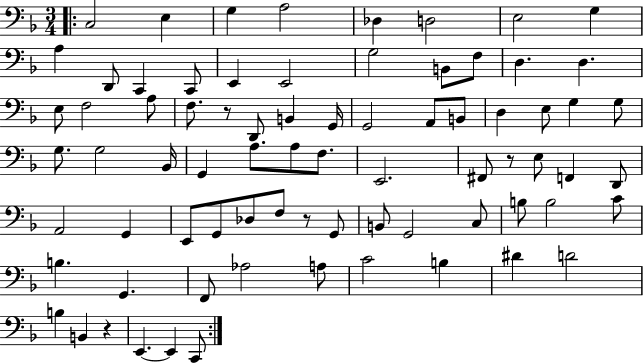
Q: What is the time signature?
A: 3/4